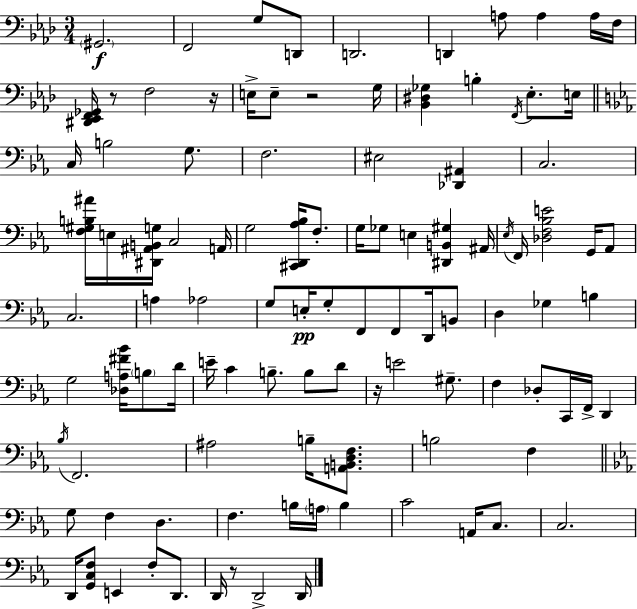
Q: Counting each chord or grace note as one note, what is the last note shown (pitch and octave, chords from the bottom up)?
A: D2